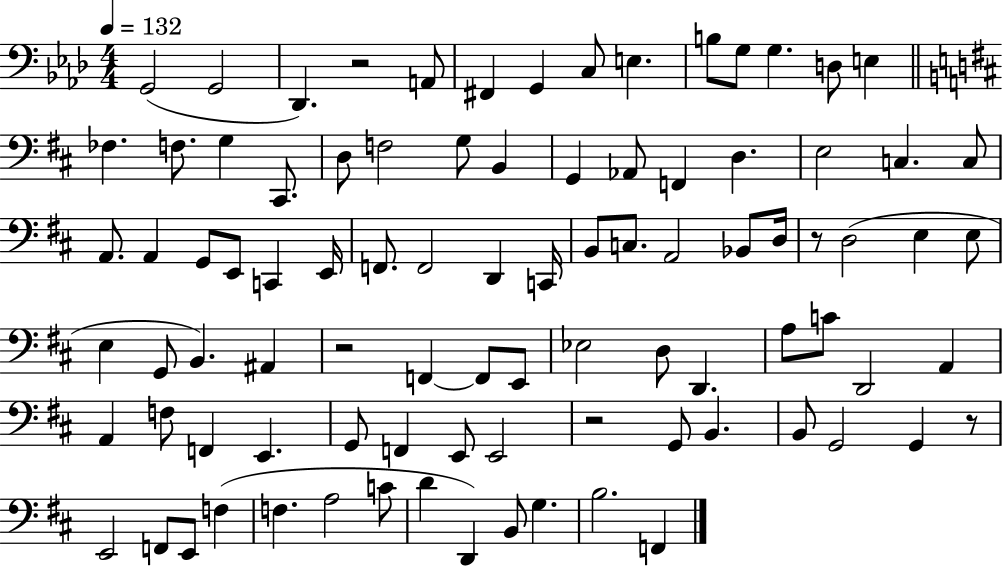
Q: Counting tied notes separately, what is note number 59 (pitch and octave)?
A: D2